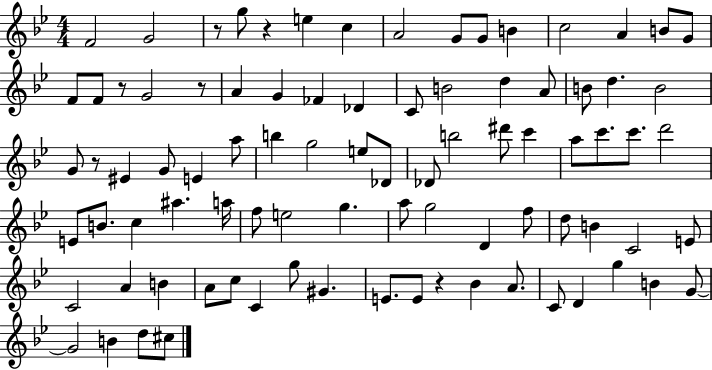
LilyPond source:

{
  \clef treble
  \numericTimeSignature
  \time 4/4
  \key bes \major
  f'2 g'2 | r8 g''8 r4 e''4 c''4 | a'2 g'8 g'8 b'4 | c''2 a'4 b'8 g'8 | \break f'8 f'8 r8 g'2 r8 | a'4 g'4 fes'4 des'4 | c'8 b'2 d''4 a'8 | b'8 d''4. b'2 | \break g'8 r8 eis'4 g'8 e'4 a''8 | b''4 g''2 e''8 des'8 | des'8 b''2 dis'''8 c'''4 | a''8 c'''8. c'''8. d'''2 | \break e'8 b'8. c''4 ais''4. a''16 | f''8 e''2 g''4. | a''8 g''2 d'4 f''8 | d''8 b'4 c'2 e'8 | \break c'2 a'4 b'4 | a'8 c''8 c'4 g''8 gis'4. | e'8. e'8 r4 bes'4 a'8. | c'8 d'4 g''4 b'4 g'8~ | \break g'2 b'4 d''8 cis''8 | \bar "|."
}